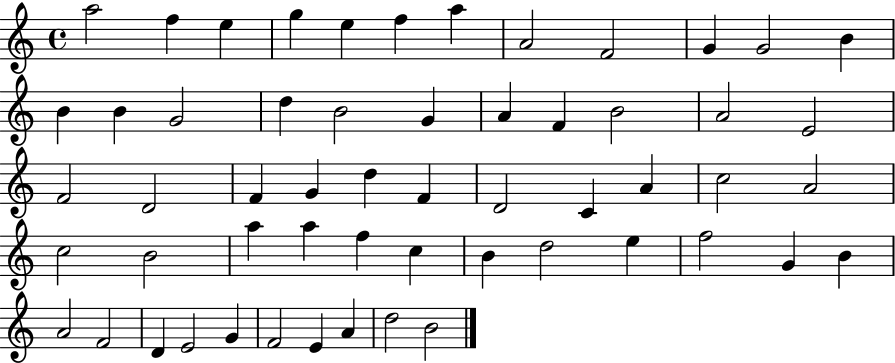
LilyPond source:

{
  \clef treble
  \time 4/4
  \defaultTimeSignature
  \key c \major
  a''2 f''4 e''4 | g''4 e''4 f''4 a''4 | a'2 f'2 | g'4 g'2 b'4 | \break b'4 b'4 g'2 | d''4 b'2 g'4 | a'4 f'4 b'2 | a'2 e'2 | \break f'2 d'2 | f'4 g'4 d''4 f'4 | d'2 c'4 a'4 | c''2 a'2 | \break c''2 b'2 | a''4 a''4 f''4 c''4 | b'4 d''2 e''4 | f''2 g'4 b'4 | \break a'2 f'2 | d'4 e'2 g'4 | f'2 e'4 a'4 | d''2 b'2 | \break \bar "|."
}